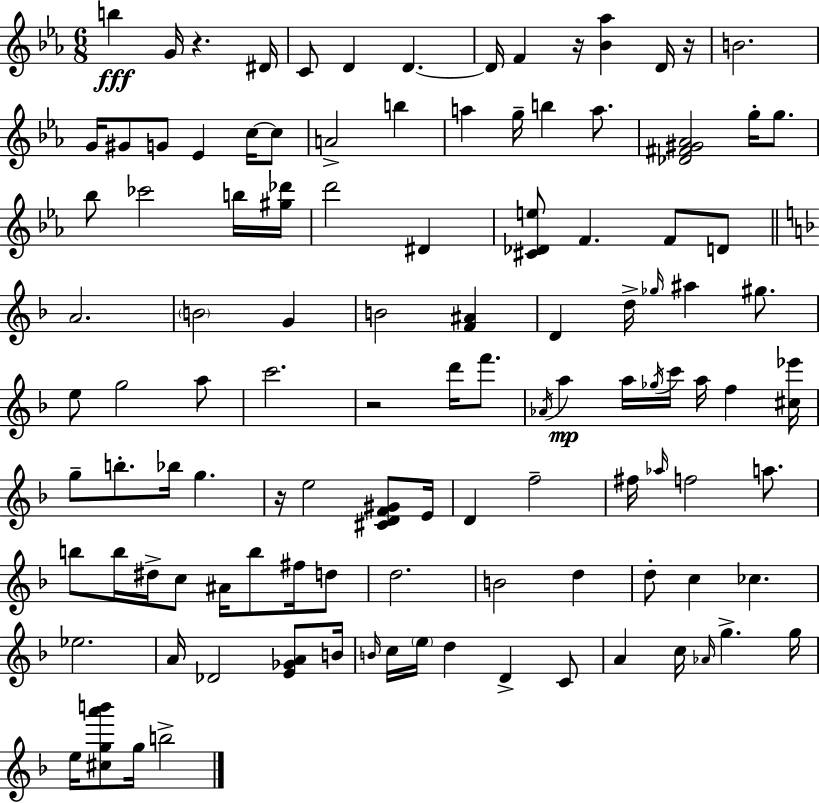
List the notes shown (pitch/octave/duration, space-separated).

B5/q G4/s R/q. D#4/s C4/e D4/q D4/q. D4/s F4/q R/s [Bb4,Ab5]/q D4/s R/s B4/h. G4/s G#4/e G4/e Eb4/q C5/s C5/e A4/h B5/q A5/q G5/s B5/q A5/e. [Db4,F#4,G#4,Ab4]/h G5/s G5/e. Bb5/e Cb6/h B5/s [G#5,Db6]/s D6/h D#4/q [C#4,Db4,E5]/e F4/q. F4/e D4/e A4/h. B4/h G4/q B4/h [F4,A#4]/q D4/q D5/s {Gb5/s} A#5/q G#5/e. E5/e G5/h A5/e C6/h. R/h D6/s F6/e. {Ab4/s} A5/q A5/s {Gb5/s} C6/s A5/s F5/q [C#5,Eb6]/s G5/e B5/e. Bb5/s G5/q. R/s E5/h [C#4,D4,F4,G#4]/e E4/s D4/q F5/h F#5/s {Ab5/s} F5/h A5/e. B5/e B5/s D#5/s C5/e A#4/s B5/e F#5/s D5/e D5/h. B4/h D5/q D5/e C5/q Cb5/q. Eb5/h. A4/s Db4/h [E4,Gb4,A4]/e B4/s {B4/s} C5/s E5/s D5/q D4/q C4/e A4/q C5/s {Ab4/s} G5/q. G5/s E5/s [C#5,G5,A6,B6]/e G5/s B5/h